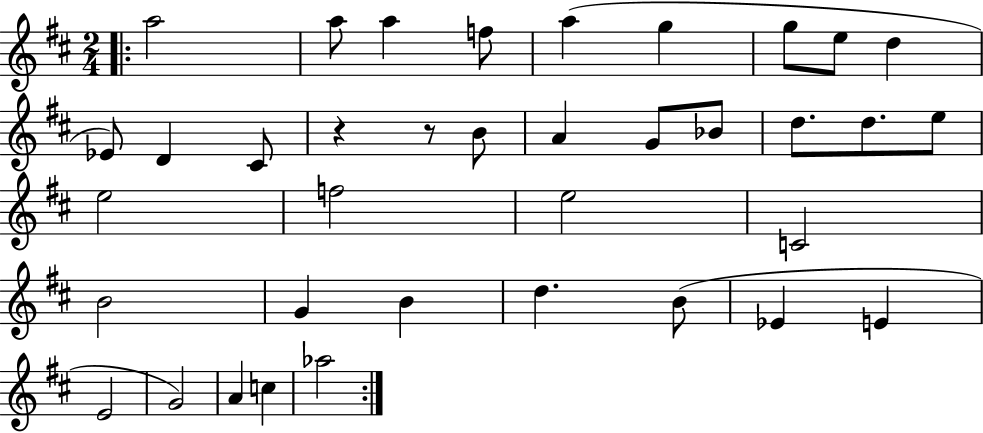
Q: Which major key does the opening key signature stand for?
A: D major